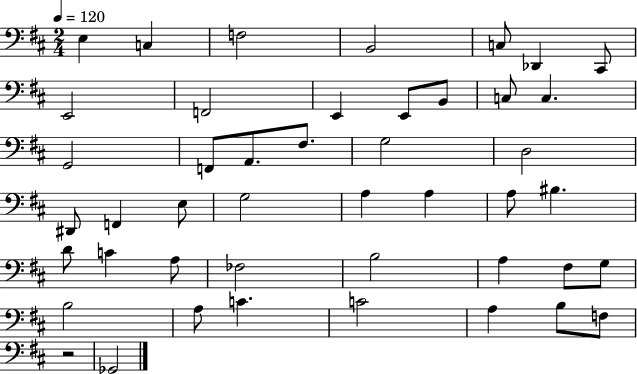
X:1
T:
M:2/4
L:1/8
Q:1/4=120
K:D clef=bass
E,2 =C,2 | =F,4 | B,,4 | =C, _D,,2 ^C,, |
E,,4 | =F,,4 | E,,2 E,, B,, | =C, =C,3 |
G,,4 | =F,, A,,3/2 ^F,3/2 | G,4 | D,4 |
^D,, =F,,2 E, | G,4 | A,2 A,2 | A, ^B,3 |
D =C2 A, | _F,4 | B,4 | A,2 F, G, |
B,4 | A, =C3 | =C4 | A,2 B, =F, |
z4 | _G,,4 |]